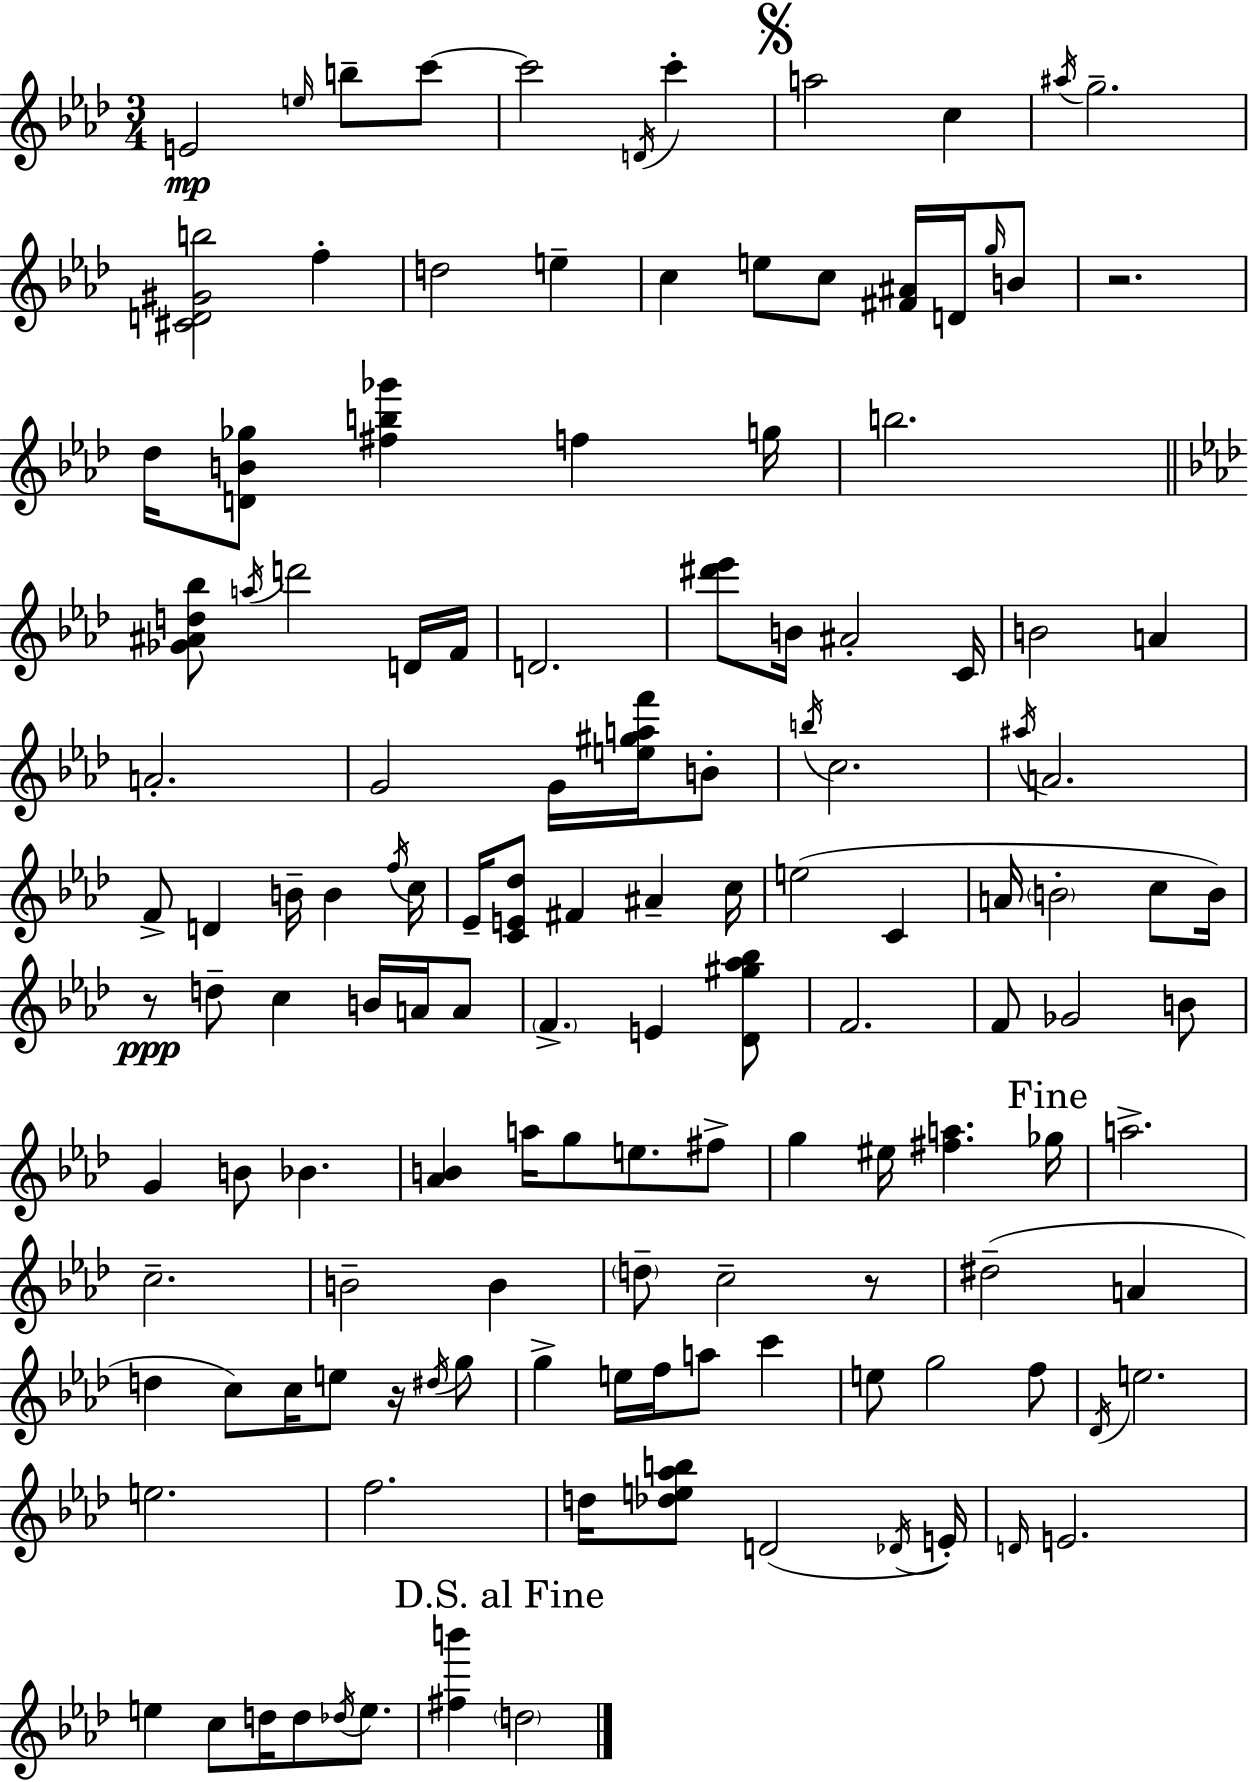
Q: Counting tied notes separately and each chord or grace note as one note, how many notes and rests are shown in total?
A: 135